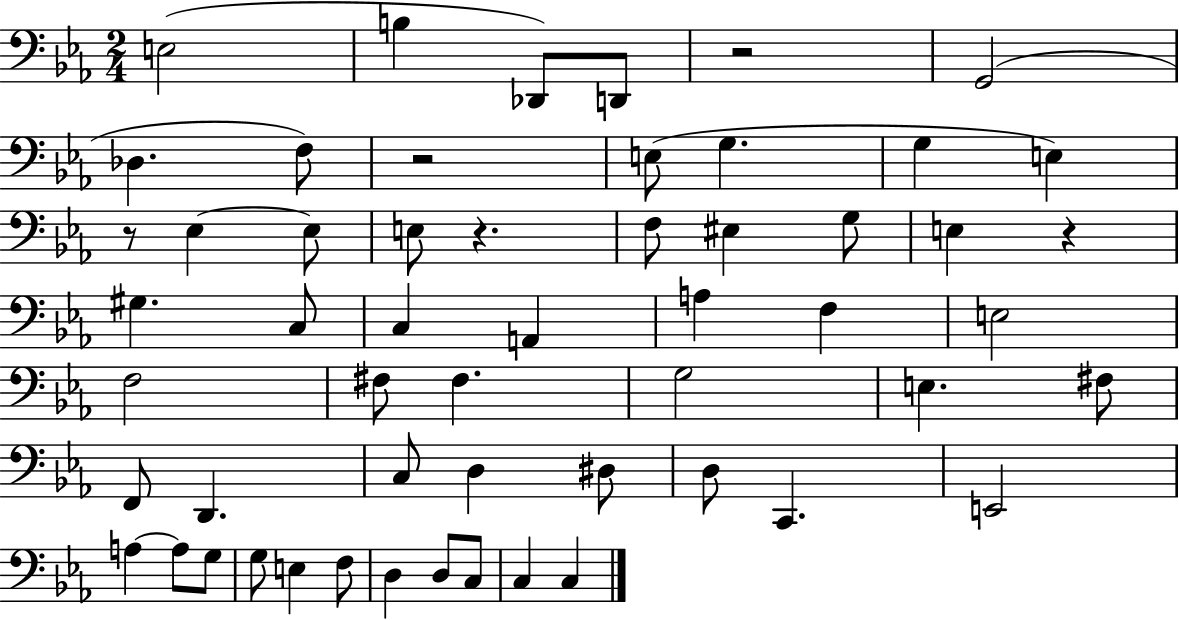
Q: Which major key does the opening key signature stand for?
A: Eb major